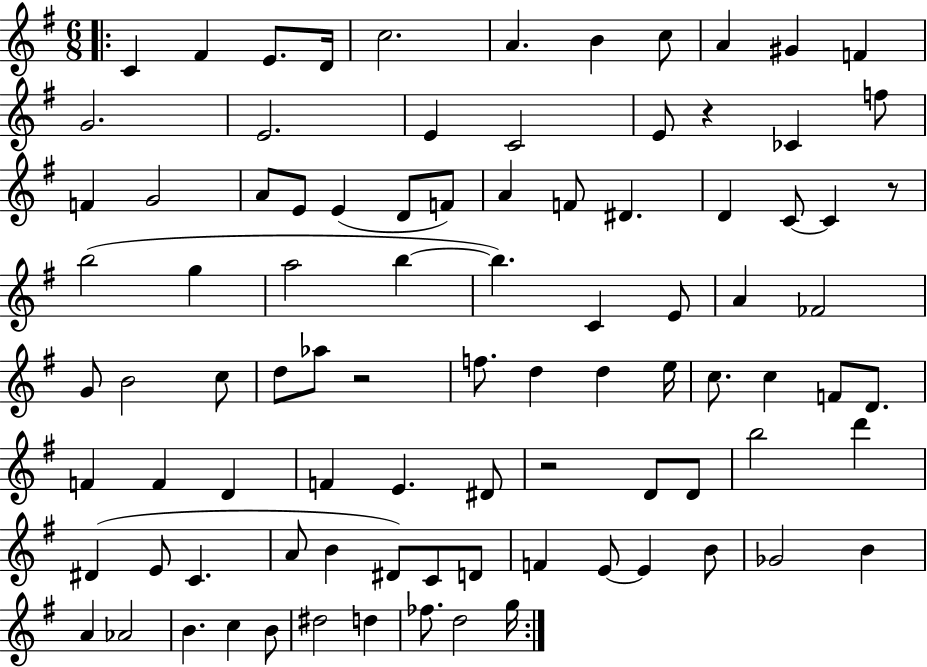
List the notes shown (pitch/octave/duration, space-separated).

C4/q F#4/q E4/e. D4/s C5/h. A4/q. B4/q C5/e A4/q G#4/q F4/q G4/h. E4/h. E4/q C4/h E4/e R/q Cb4/q F5/e F4/q G4/h A4/e E4/e E4/q D4/e F4/e A4/q F4/e D#4/q. D4/q C4/e C4/q R/e B5/h G5/q A5/h B5/q B5/q. C4/q E4/e A4/q Fb4/h G4/e B4/h C5/e D5/e Ab5/e R/h F5/e. D5/q D5/q E5/s C5/e. C5/q F4/e D4/e. F4/q F4/q D4/q F4/q E4/q. D#4/e R/h D4/e D4/e B5/h D6/q D#4/q E4/e C4/q. A4/e B4/q D#4/e C4/e D4/e F4/q E4/e E4/q B4/e Gb4/h B4/q A4/q Ab4/h B4/q. C5/q B4/e D#5/h D5/q Fb5/e. D5/h G5/s